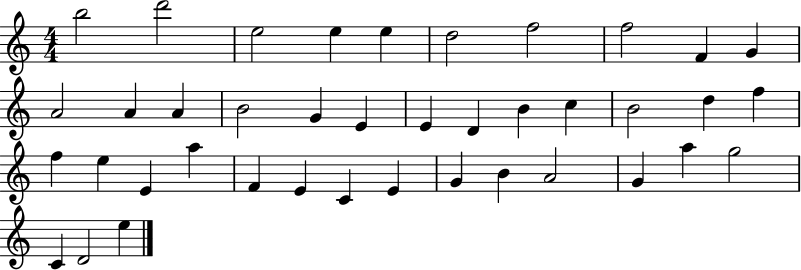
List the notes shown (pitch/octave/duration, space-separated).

B5/h D6/h E5/h E5/q E5/q D5/h F5/h F5/h F4/q G4/q A4/h A4/q A4/q B4/h G4/q E4/q E4/q D4/q B4/q C5/q B4/h D5/q F5/q F5/q E5/q E4/q A5/q F4/q E4/q C4/q E4/q G4/q B4/q A4/h G4/q A5/q G5/h C4/q D4/h E5/q